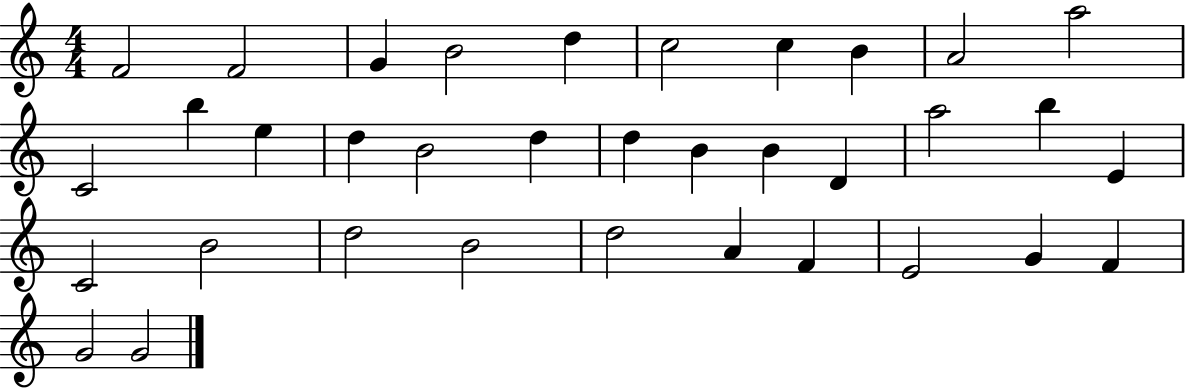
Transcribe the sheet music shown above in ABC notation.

X:1
T:
M:4/4
L:1/8
K:C
F4 F4 | G2 B4 d2 | c4 c2 B2 | A4 a4 |
C4 b2 e2 | d2 B4 d2 | d2 B2 B2 D2 | a4 b2 E2 |
C4 B4 | d4 B4 | d4 A2 F2 | E4 G2 F2 |
G4 G4 |]